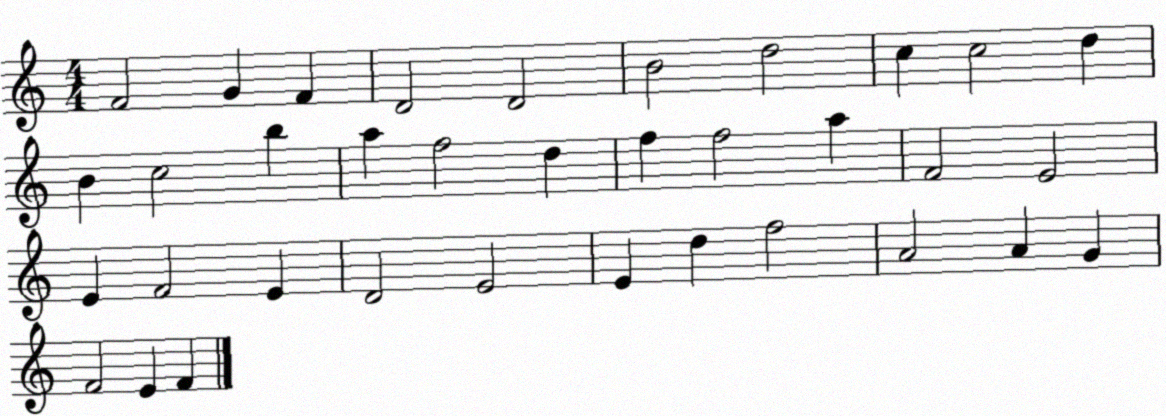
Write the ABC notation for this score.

X:1
T:
M:4/4
L:1/8
K:C
F4 G2 F2 | D4 D4 | B4 d4 | c2 c4 d2 |
B2 c4 b2 | a2 f4 d2 | f2 f4 a2 | F4 E4 |
E2 F4 E2 | D4 E4 | E2 d2 f4 | A4 A2 G2 |
F4 E2 F2 |]